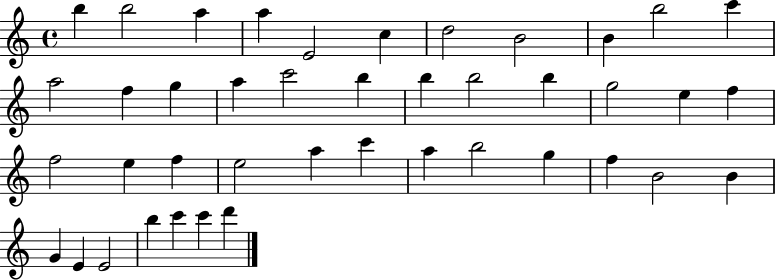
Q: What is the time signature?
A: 4/4